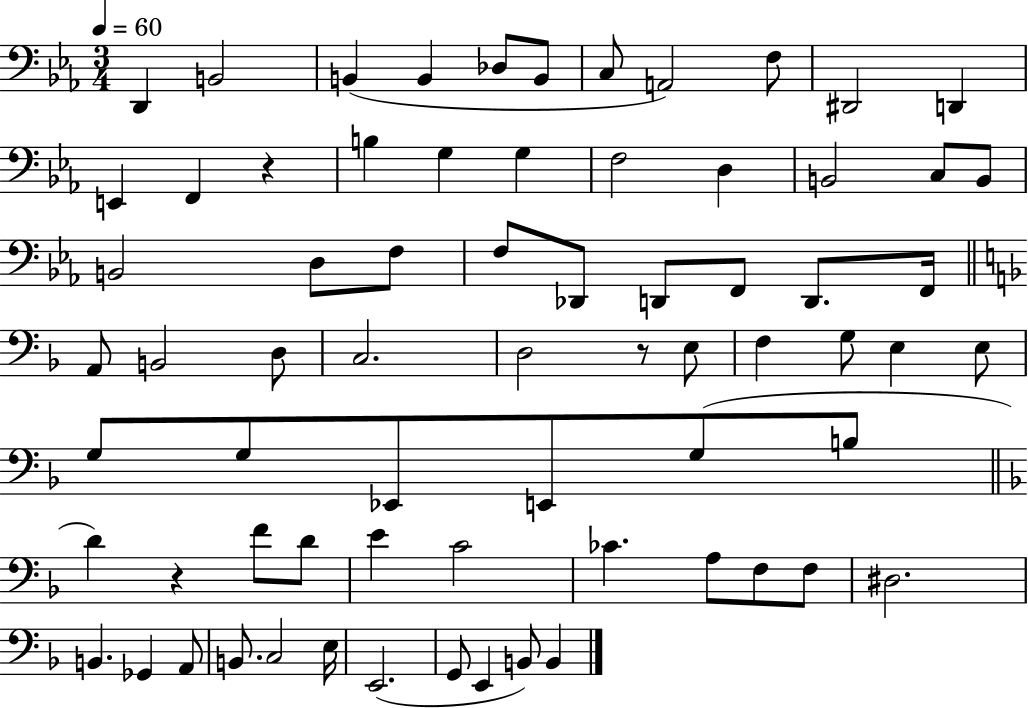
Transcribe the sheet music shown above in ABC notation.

X:1
T:
M:3/4
L:1/8
Q:1/4=60
K:Eb clef=bass
D,,2 =B,,4 | (=B,,2 =B,,2 _D, =B,, | C, =A,,4) F, | ^D,,4 =D,,2 |
=E,,2 F,,2 z2 | =B,2 G,2 G,2 | F,4 D,2 | =B,,4 C, =B,, |
=B,,4 D, F, | F, _D,, =D,, F,, =D,,3/2 F,,/2 ||
K:F clef=bass
A,, =B,,4 D, | C,6 | D,4 z E, | F,2 G, E,2 E, |
G, G, _E,, =E,, (G, =B, ||
K:Dm clef=bass
D2) z2 F D | E2 C4 | _C3 A, F, F, | ^D,6 |
=B,,3 _G,,2 A,, | =B,,3/2 C,4 E,/2 | (E,,6 | G,, E,,2 =B,,) =B,,2 |]